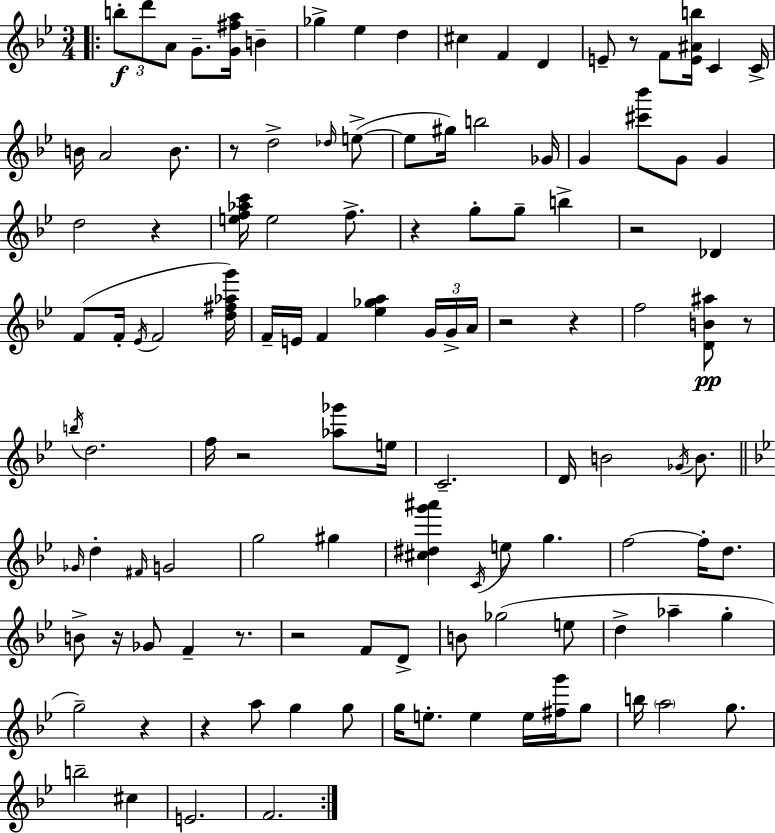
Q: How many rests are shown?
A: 14